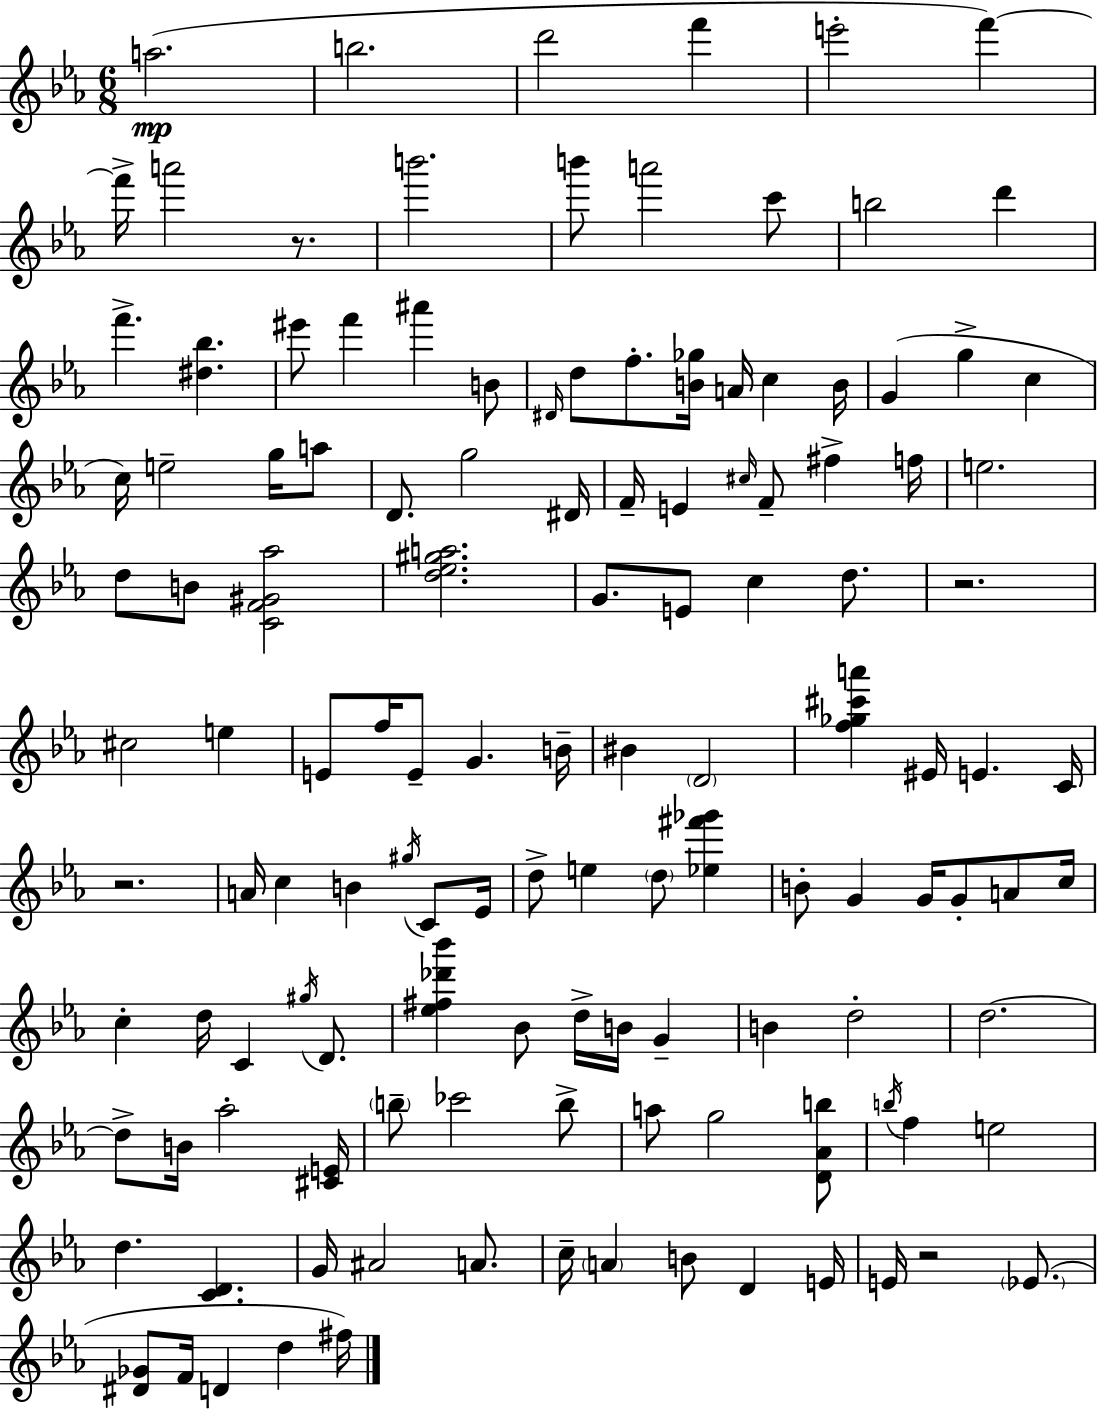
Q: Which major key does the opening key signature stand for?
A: Eb major